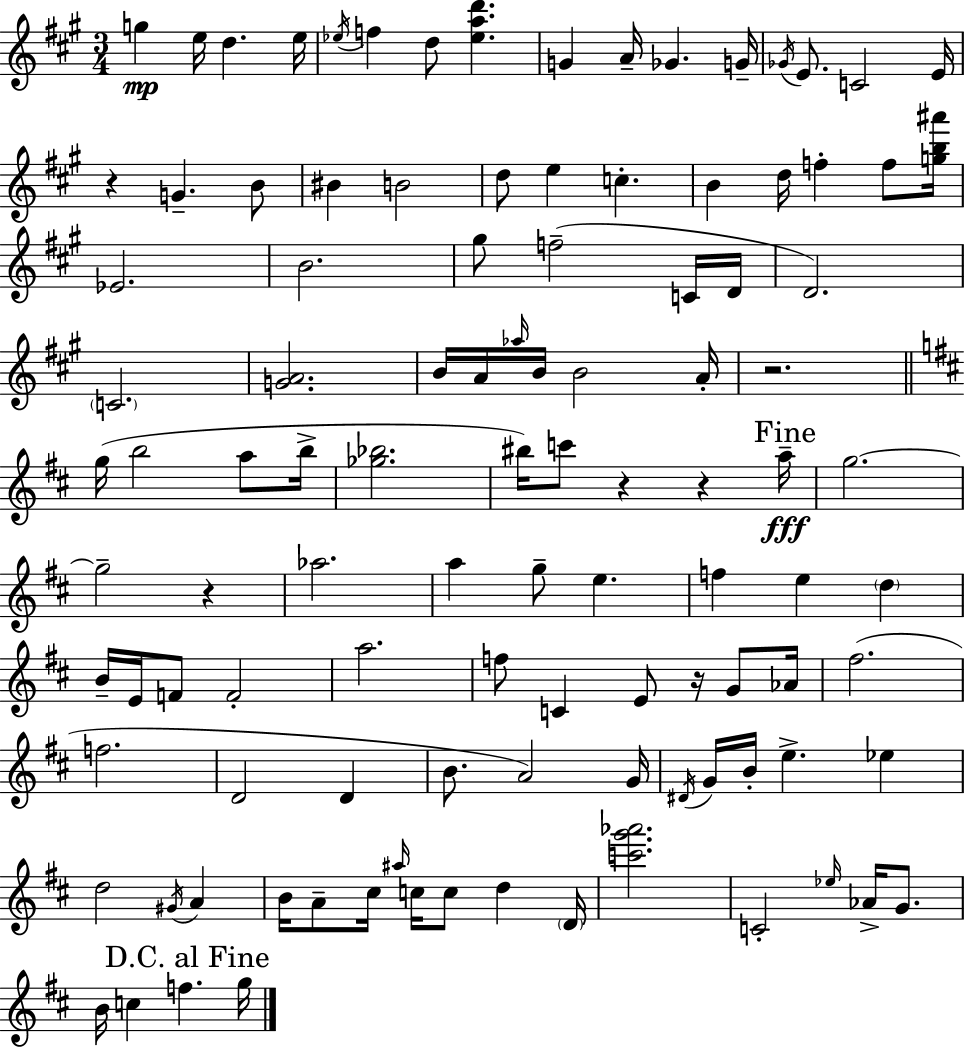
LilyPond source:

{
  \clef treble
  \numericTimeSignature
  \time 3/4
  \key a \major
  g''4\mp e''16 d''4. e''16 | \acciaccatura { ees''16 } f''4 d''8 <ees'' a'' d'''>4. | g'4 a'16-- ges'4. g'16-- | \acciaccatura { ges'16 } e'8. c'2 e'16 | \break r4 g'4.-- b'8 | bis'4 b'2 | d''8 e''4 c''4.-. | b'4 d''16 f''4-. f''8 <g'' b'' ais'''>16 | \break ees'2. | b'2. | gis''8 f''2--( c'16 d'16 | d'2.) | \break \parenthesize c'2. | <g' a'>2. | b'16 a'16 \grace { aes''16 } b'16 b'2 a'16-. | r2. | \break \bar "||" \break \key d \major g''16( b''2 a''8 b''16-> | <ges'' bes''>2. | bis''16) c'''8 r4 r4 a''16--\fff | \once \override Score.RehearsalMark.break-visibility = #begin-of-line-invisible \once \override Score.RehearsalMark.self-alignment-X = #RIGHT \mark "Fine" g''2.~ | \break g''2-- r4 | aes''2. | a''4 g''8-- e''4. | f''4 e''4 \parenthesize d''4 | \break b'16-- e'16 f'8 f'2-. | a''2. | f''8 c'4 e'8 r16 g'8 aes'16 | fis''2.( | \break f''2. | d'2 d'4 | b'8. a'2) g'16 | \acciaccatura { dis'16 } g'16 b'16-. e''4.-> ees''4 | \break d''2 \acciaccatura { gis'16 } a'4 | b'16 a'8-- cis''16 \grace { ais''16 } c''16 c''8 d''4 \parenthesize d'16 | <c''' g''' aes'''>2. | c'2-. \grace { ees''16 } aes'16-> g'8. | \break b'16 c''4 f''4. g''16 | \once \override Score.RehearsalMark.break-visibility = #begin-of-line-invisible \once \override Score.RehearsalMark.self-alignment-X = #RIGHT \mark "D.C. al Fine" \bar "|."
}